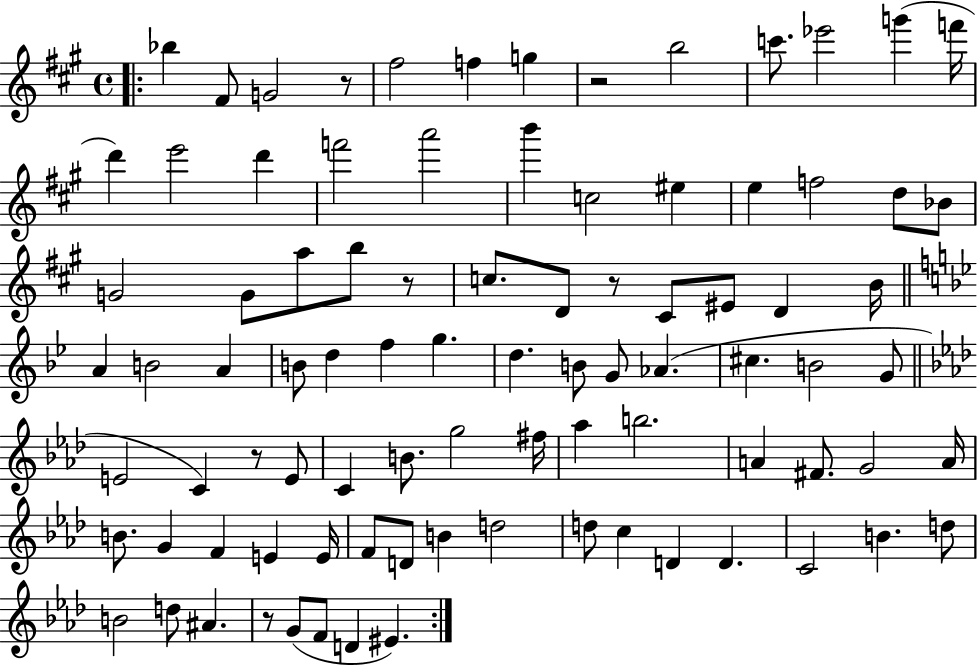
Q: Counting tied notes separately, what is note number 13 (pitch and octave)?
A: E6